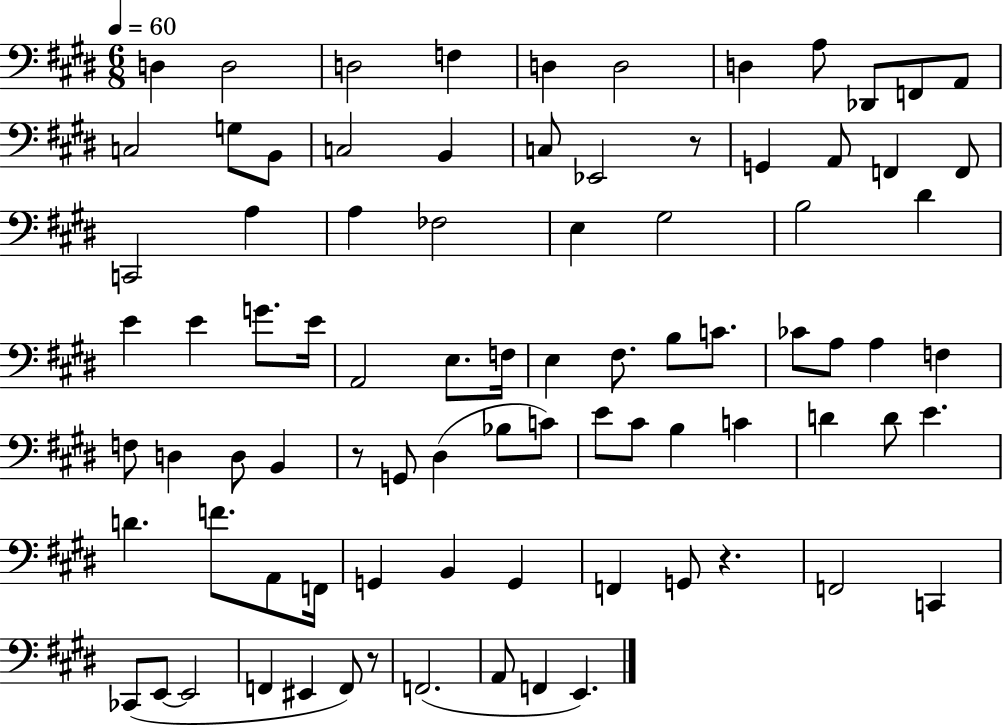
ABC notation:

X:1
T:
M:6/8
L:1/8
Q:1/4=60
K:E clef=bass
=D,2 =D,4 | =D,4 =F,2 | =D,2 =D,4 | =D,2 A, _D,, =F,, A,, |
=C,4 =G, B,, | =C,4 B,,2 | =C, _E,,4 z | =G,,2 A,, =F,,2 =F,, |
=C,,4 A,2 | A,2 _F,4 | E,2 G,4 | B,4 D2 |
E2 E2 =G3/2 E/2 | A,,4 E,3/2 =F,/2 | E,2 F,3/2 B, =C3/2 | _C A, A,2 =F,2 |
=F, =D,2 =D, B,,2 | z =G,, (D,2 _B, =C) | E C B,2 =C2 | =D2 =D E3 |
=D3 =F3/2 A,, =F,,/2 | =G,,2 B,,2 =G,,2 | =F,,2 =G,, z3 | =F,,4 =C,,2 |
(_C,, E,,- E,,4 | =F,,2 ^E,,2 =F,,) z | (=F,,6 | A,, =F,,2 E,,3) |]